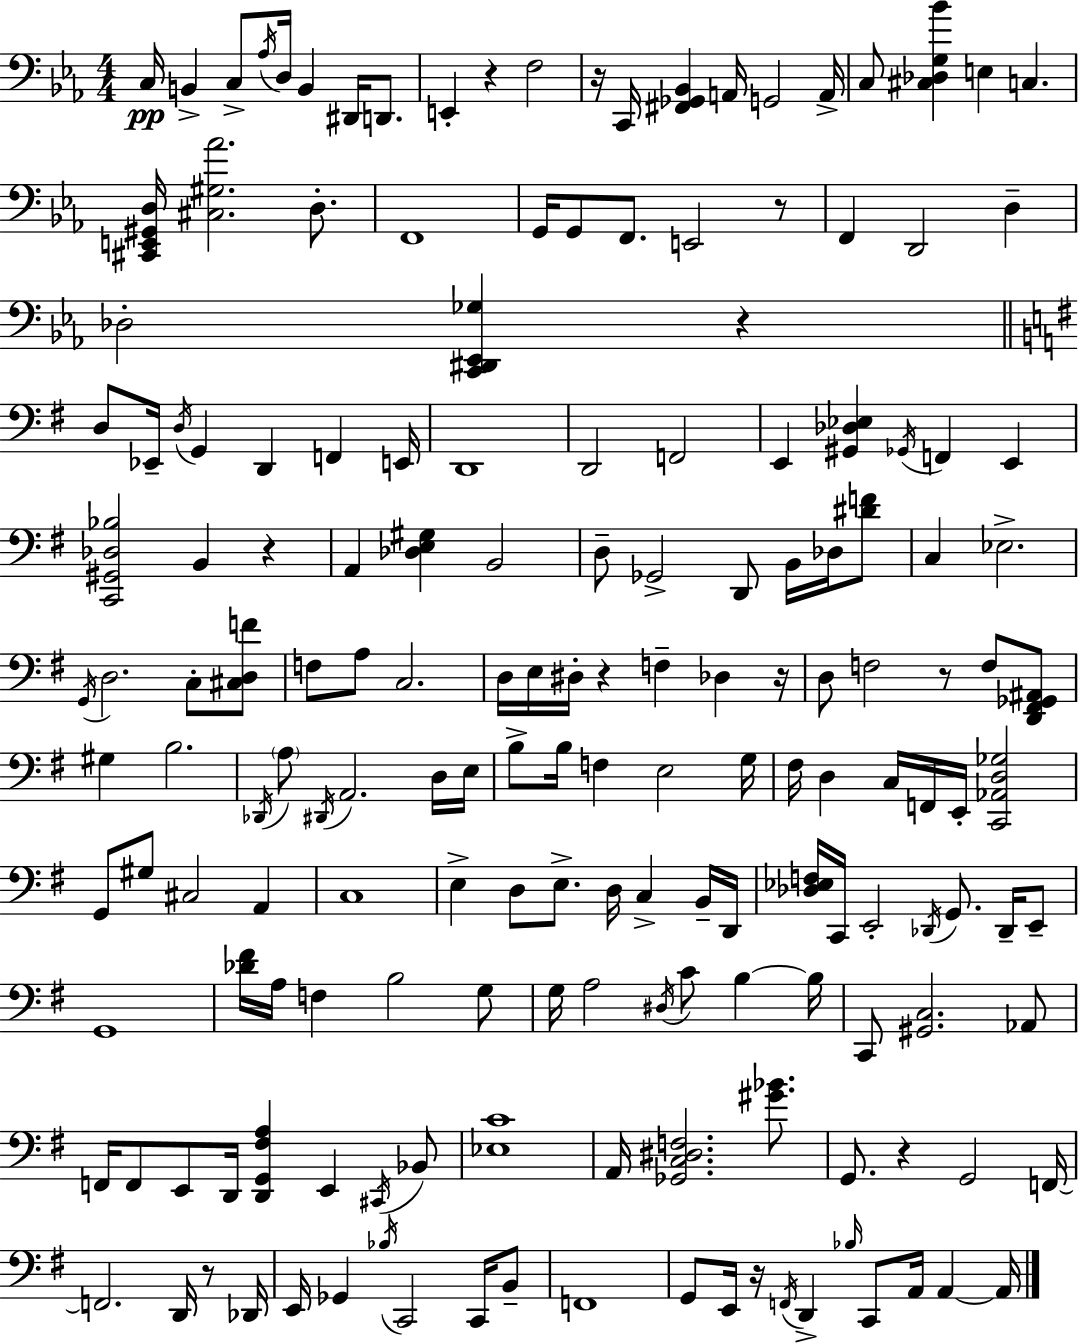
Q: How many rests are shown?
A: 11